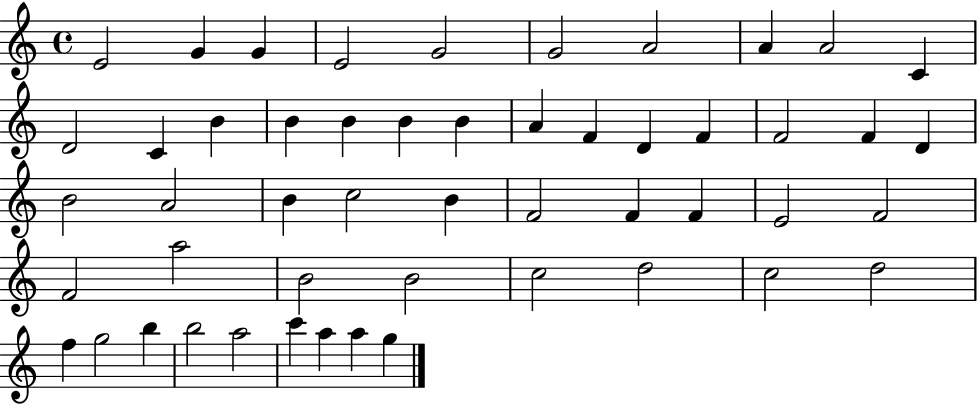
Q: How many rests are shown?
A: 0